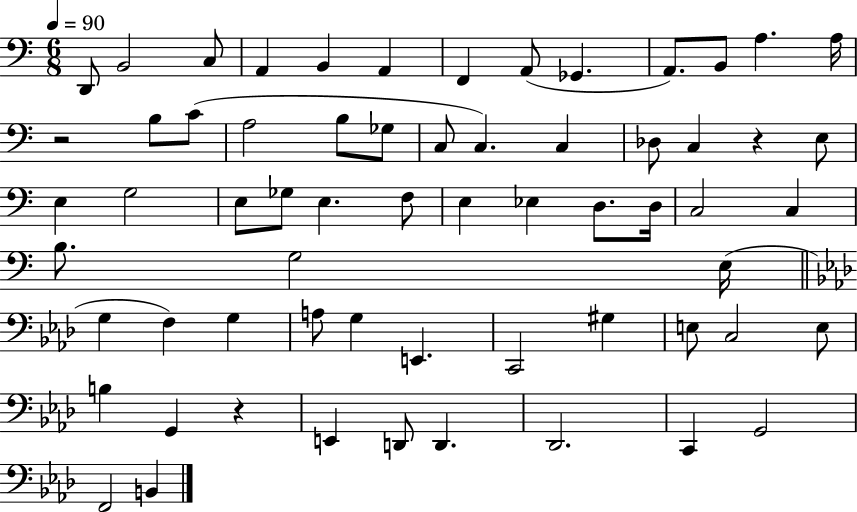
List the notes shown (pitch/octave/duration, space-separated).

D2/e B2/h C3/e A2/q B2/q A2/q F2/q A2/e Gb2/q. A2/e. B2/e A3/q. A3/s R/h B3/e C4/e A3/h B3/e Gb3/e C3/e C3/q. C3/q Db3/e C3/q R/q E3/e E3/q G3/h E3/e Gb3/e E3/q. F3/e E3/q Eb3/q D3/e. D3/s C3/h C3/q B3/e. G3/h E3/s G3/q F3/q G3/q A3/e G3/q E2/q. C2/h G#3/q E3/e C3/h E3/e B3/q G2/q R/q E2/q D2/e D2/q. Db2/h. C2/q G2/h F2/h B2/q